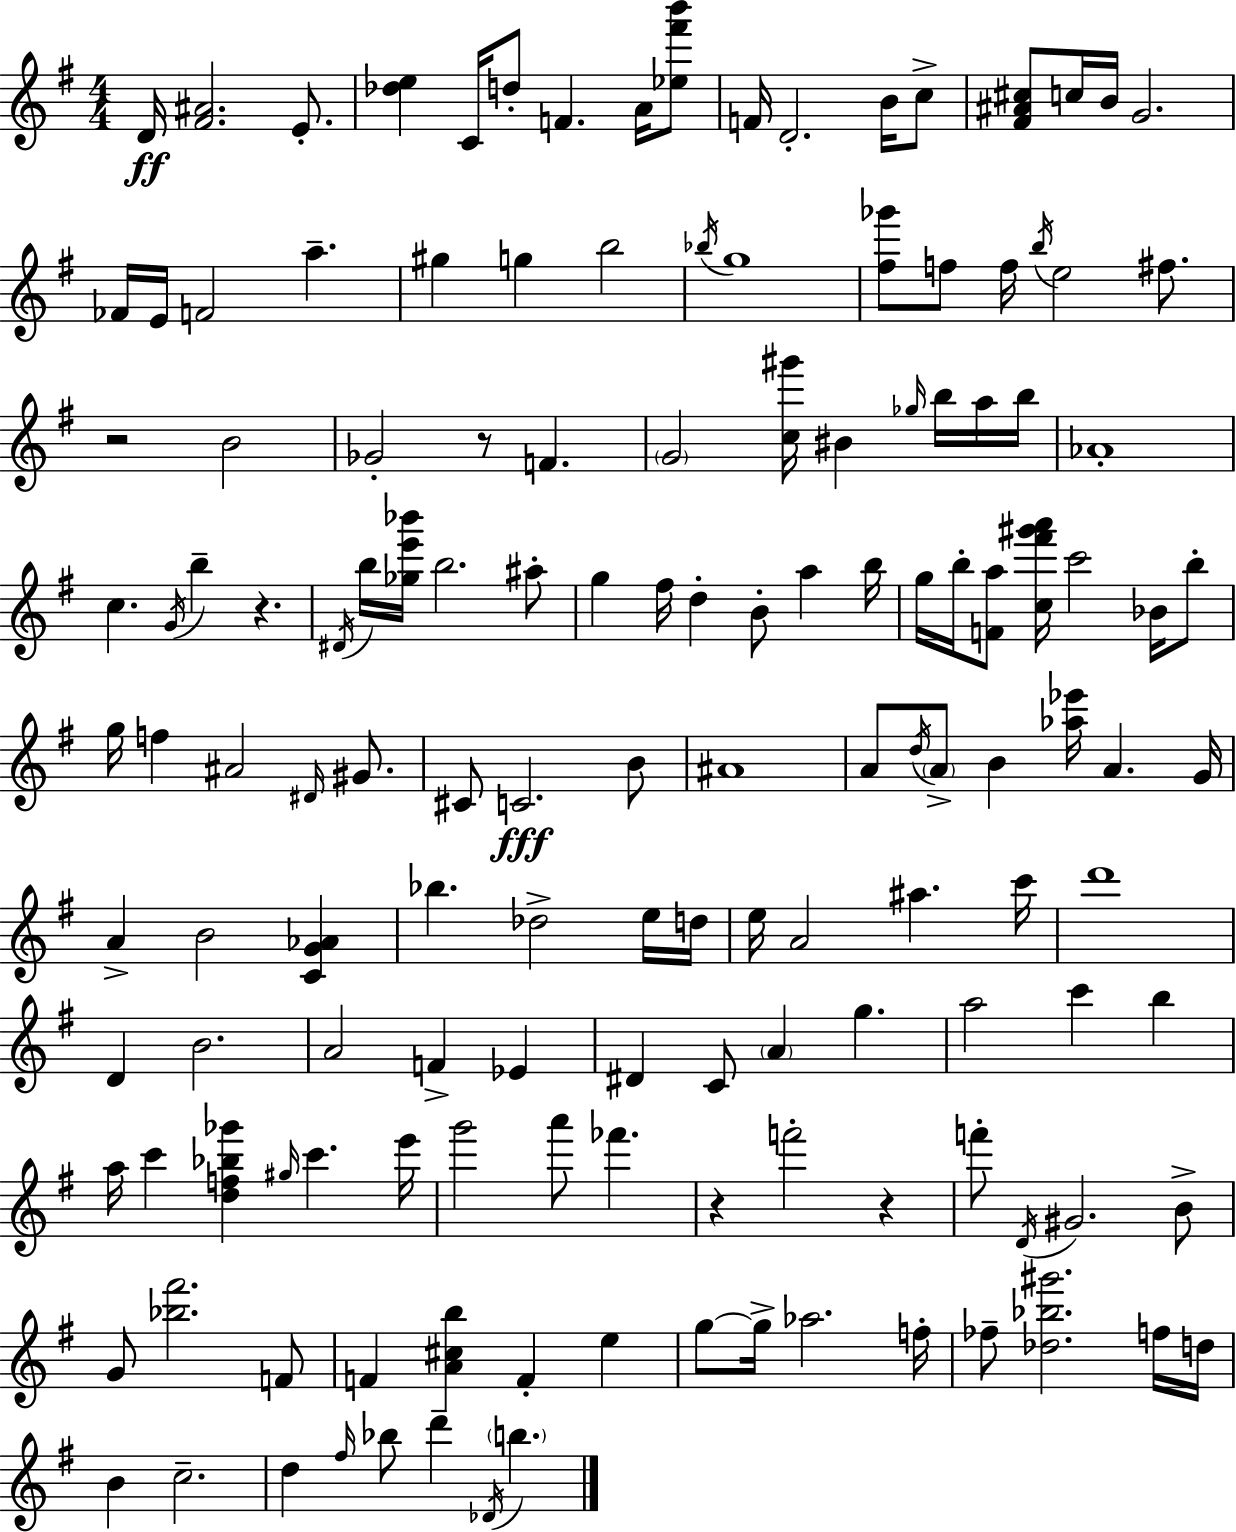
D4/s [F#4,A#4]/h. E4/e. [Db5,E5]/q C4/s D5/e F4/q. A4/s [Eb5,F#6,B6]/e F4/s D4/h. B4/s C5/e [F#4,A#4,C#5]/e C5/s B4/s G4/h. Fb4/s E4/s F4/h A5/q. G#5/q G5/q B5/h {Bb5/s} G5/w [F#5,Gb6]/e F5/e F5/s {B5/s} E5/h F#5/e. R/h B4/h Gb4/h R/e F4/q. G4/h [C5,G#6]/s B#4/q {Gb5/s} B5/s A5/s B5/s Ab4/w C5/q. {G4/s} B5/q R/q. {D#4/s} B5/s [Gb5,E6,Bb6]/s B5/h. A#5/e G5/q F#5/s D5/q B4/e A5/q B5/s G5/s B5/s [F4,A5]/e [C5,F#6,G#6,A6]/s C6/h Bb4/s B5/e G5/s F5/q A#4/h {D#4/s} G#4/e. C#4/e C4/h. B4/e A#4/w A4/e {D5/s} A4/e B4/q [Ab5,Eb6]/s A4/q. G4/s A4/q B4/h [C4,G4,Ab4]/q Bb5/q. Db5/h E5/s D5/s E5/s A4/h A#5/q. C6/s D6/w D4/q B4/h. A4/h F4/q Eb4/q D#4/q C4/e A4/q G5/q. A5/h C6/q B5/q A5/s C6/q [D5,F5,Bb5,Gb6]/q {G#5/s} C6/q. E6/s G6/h A6/e Fb6/q. R/q F6/h R/q F6/e {D4/s} G#4/h. B4/e G4/e [Bb5,F#6]/h. F4/e F4/q [A4,C#5,B5]/q F4/q E5/q G5/e G5/s Ab5/h. F5/s Fb5/e [Db5,Bb5,G#6]/h. F5/s D5/s B4/q C5/h. D5/q {F#5/s} Bb5/e D6/q {Db4/s} B5/q.